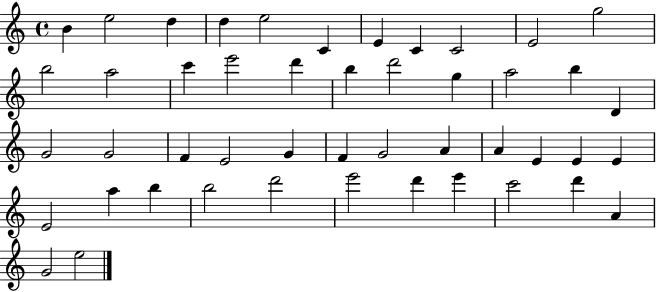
{
  \clef treble
  \time 4/4
  \defaultTimeSignature
  \key c \major
  b'4 e''2 d''4 | d''4 e''2 c'4 | e'4 c'4 c'2 | e'2 g''2 | \break b''2 a''2 | c'''4 e'''2 d'''4 | b''4 d'''2 g''4 | a''2 b''4 d'4 | \break g'2 g'2 | f'4 e'2 g'4 | f'4 g'2 a'4 | a'4 e'4 e'4 e'4 | \break e'2 a''4 b''4 | b''2 d'''2 | e'''2 d'''4 e'''4 | c'''2 d'''4 a'4 | \break g'2 e''2 | \bar "|."
}